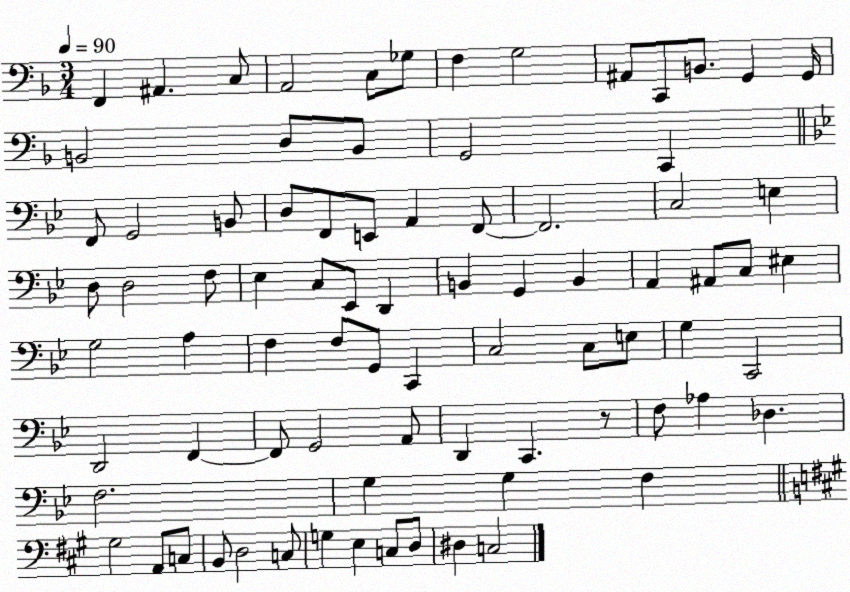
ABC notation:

X:1
T:
M:3/4
L:1/8
Q:1/4=90
K:F clef=bass
F,,2 ^A,,3 C, | A,,4 C, _G, | F,2 G,4 | ^A,, C,, =B,,3/2 G,,2 G,,/2 |
=B,,4 D, =B,, | G,,4 C,,2 ||
K:Bb clef=bass
F,, G,,4 =B,, | D, F,, =E,, A,,2 F,,- | F,,6 | C,4 =E,2 |
D, D,4 F, | E,2 C, E,, D,,2 | =B,,2 G,,2 =B,,2 | A,,2 ^A,, C, ^E,2 |
G,4 A,2 | F,2 F, G,, C,,2 | C,4 C, =E, | G,2 C,,4 |
D,,4 F,,2- | F,, G,,4 A,, | D,,2 C,,3 z | F, _A,2 _D,3 |
F,6 | G,2 G,2 F,2 ||
K:A clef=bass
G,4 A,, =C, | B,, D,4 =C, | =G,2 E,2 =C, D, | ^D,2 =C,4 |]